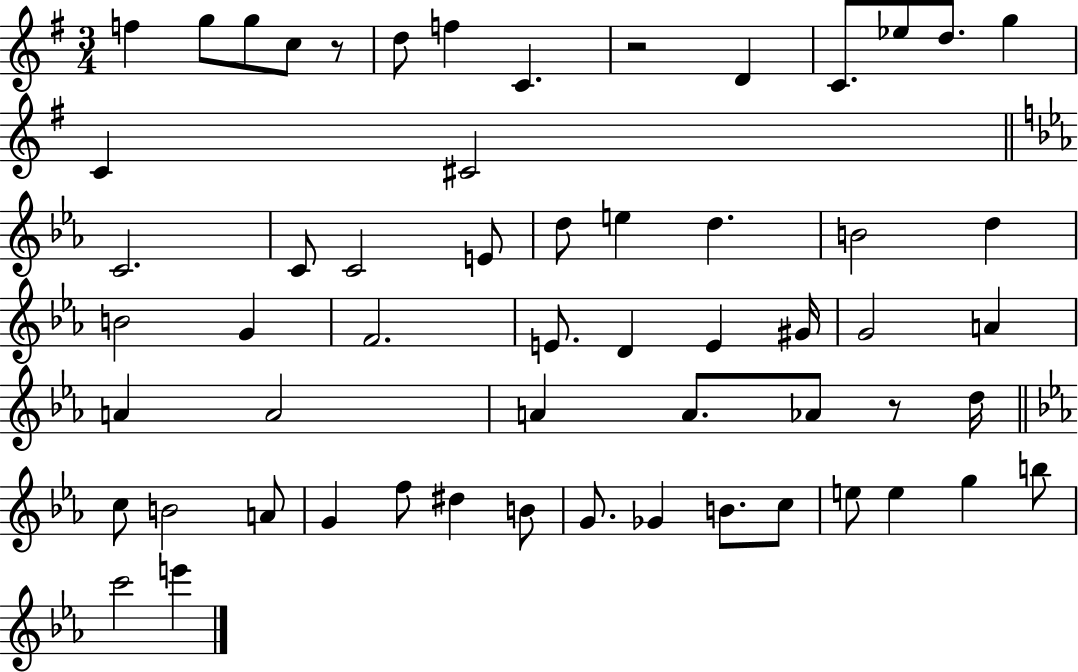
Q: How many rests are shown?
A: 3